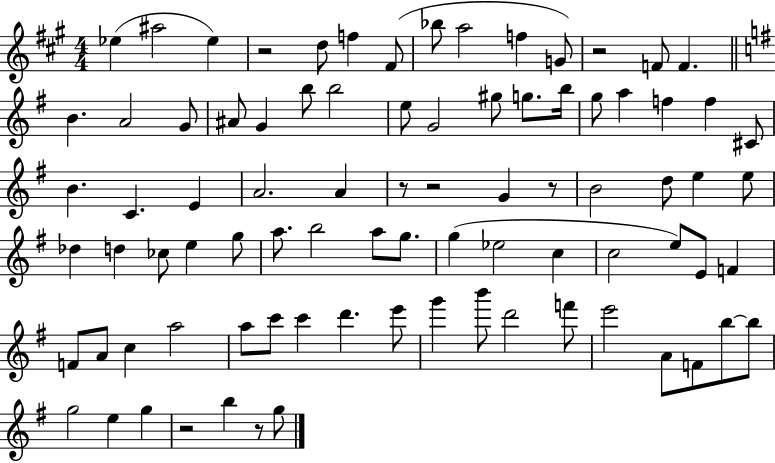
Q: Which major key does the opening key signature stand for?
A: A major